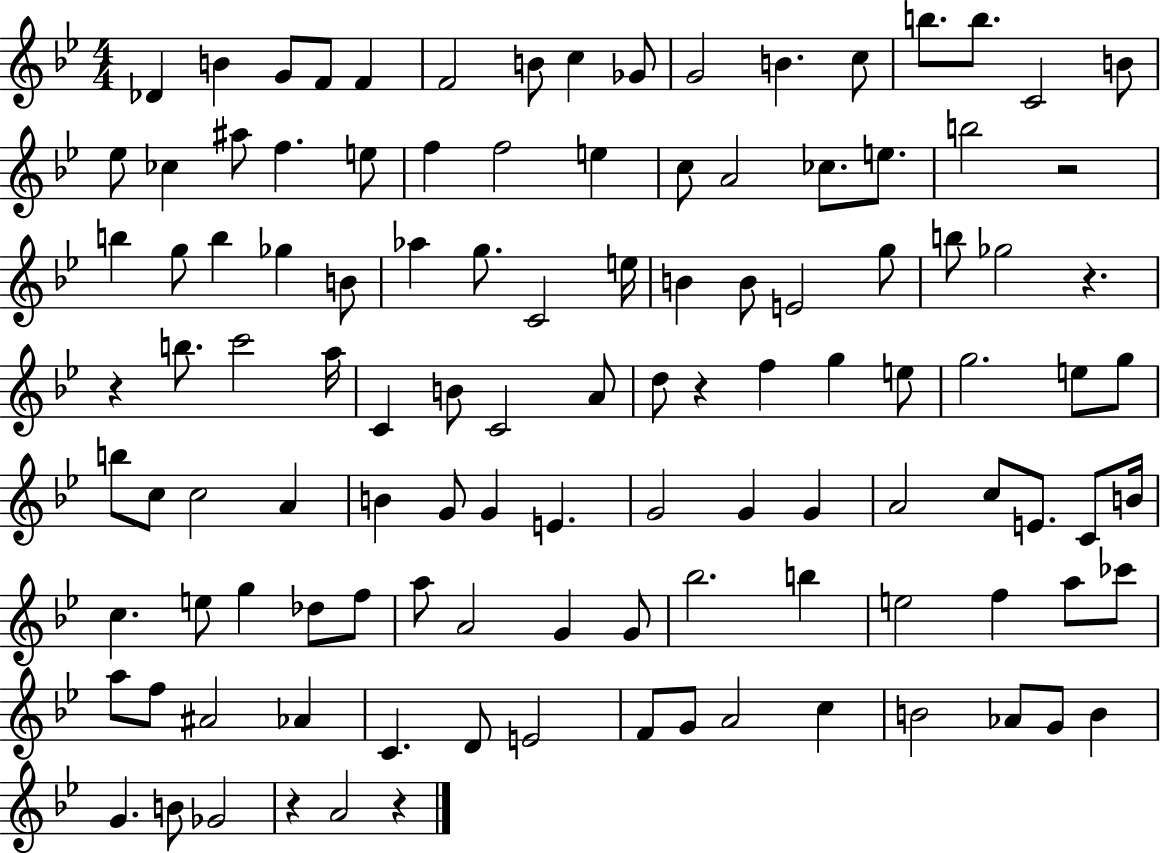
Db4/q B4/q G4/e F4/e F4/q F4/h B4/e C5/q Gb4/e G4/h B4/q. C5/e B5/e. B5/e. C4/h B4/e Eb5/e Cb5/q A#5/e F5/q. E5/e F5/q F5/h E5/q C5/e A4/h Cb5/e. E5/e. B5/h R/h B5/q G5/e B5/q Gb5/q B4/e Ab5/q G5/e. C4/h E5/s B4/q B4/e E4/h G5/e B5/e Gb5/h R/q. R/q B5/e. C6/h A5/s C4/q B4/e C4/h A4/e D5/e R/q F5/q G5/q E5/e G5/h. E5/e G5/e B5/e C5/e C5/h A4/q B4/q G4/e G4/q E4/q. G4/h G4/q G4/q A4/h C5/e E4/e. C4/e B4/s C5/q. E5/e G5/q Db5/e F5/e A5/e A4/h G4/q G4/e Bb5/h. B5/q E5/h F5/q A5/e Cb6/e A5/e F5/e A#4/h Ab4/q C4/q. D4/e E4/h F4/e G4/e A4/h C5/q B4/h Ab4/e G4/e B4/q G4/q. B4/e Gb4/h R/q A4/h R/q